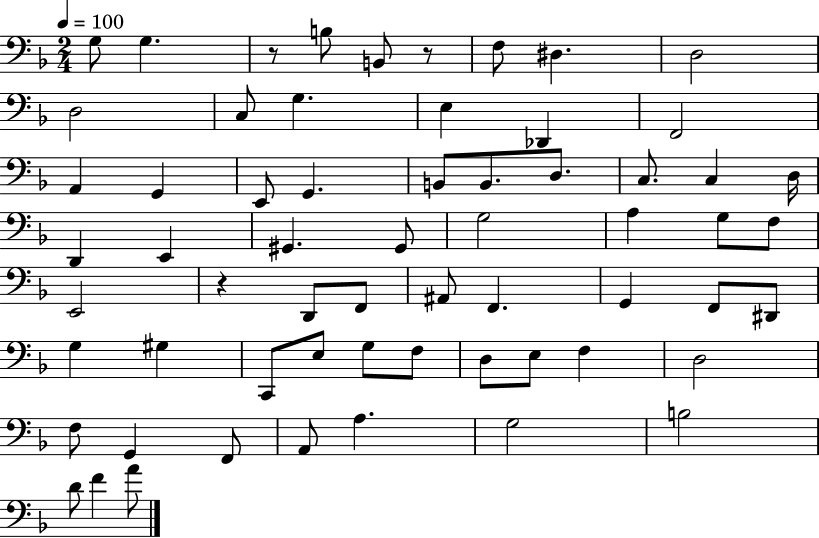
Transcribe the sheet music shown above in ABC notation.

X:1
T:
M:2/4
L:1/8
Q:1/4=100
K:F clef=bass
G, G,3 | z =B, =B,, z | F, ^D,3 | D,4 |
D,4 | C, G,3 | E,2 _D,,2 | F,,4 |
A,,2 G,,2 | E,, G,,3 | =B,, =B,,3/2 D,3/2 | C,3/2 C,2 D,/2 |
D,,2 E,,2 | ^G,,3 ^G,, | G,4 | A,2 G, F, |
E,,4 | z2 D,, F,, | ^A,, F,,3 | G,,2 F,, ^D,, |
G,2 ^G,2 | C,, E, G, F, | D, E, F,2 | D,4 |
F, G,,2 F,, | A,, A,3 | G,4 | =B,4 |
D F2 A |]